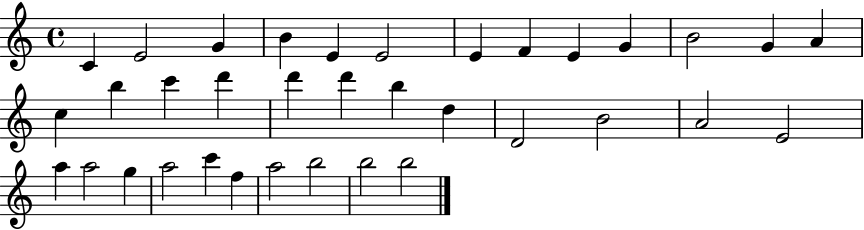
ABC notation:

X:1
T:
M:C
L:1/8
K:C
C2 E4 G2 | B2 E2 E4 | E2 F2 E2 G2 | B4 G2 A2 |
c2 b2 c'2 d'2 | d'2 d'2 b2 d2 | D4 B4 | A4 E4 |
a2 a4 g2 | a4 c'2 f2 | a4 b4 | b4 b4 |]